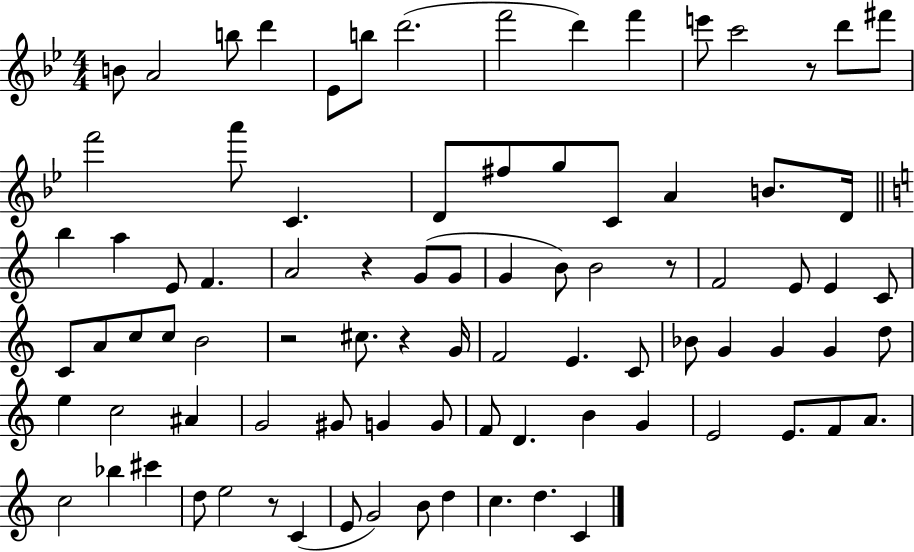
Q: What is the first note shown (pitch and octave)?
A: B4